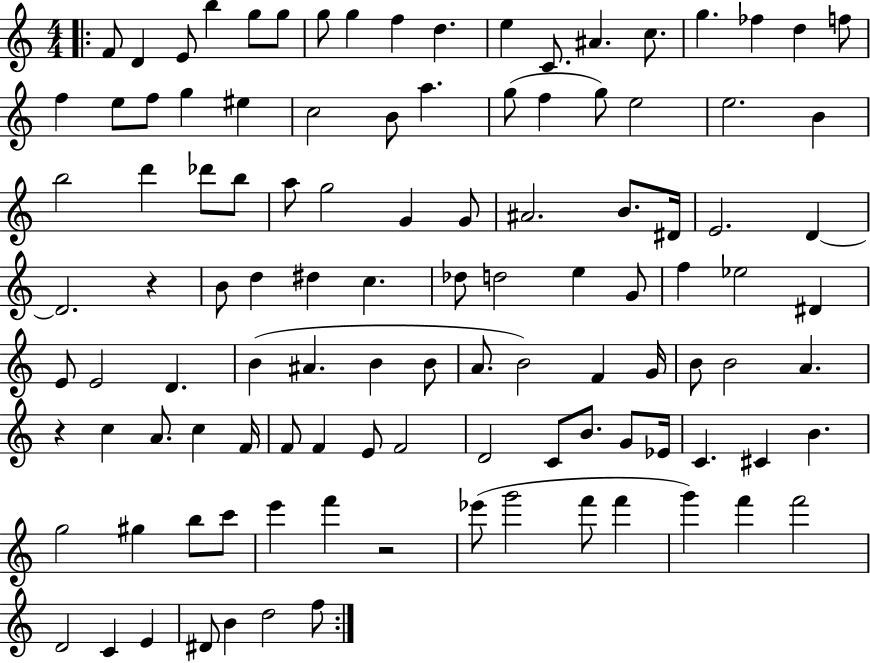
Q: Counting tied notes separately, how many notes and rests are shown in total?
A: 110